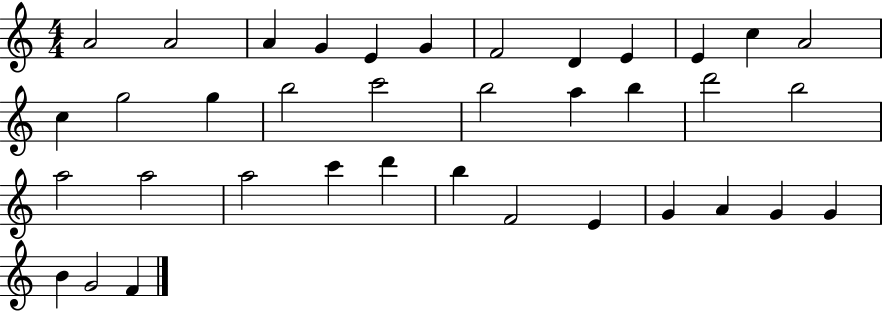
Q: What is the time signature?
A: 4/4